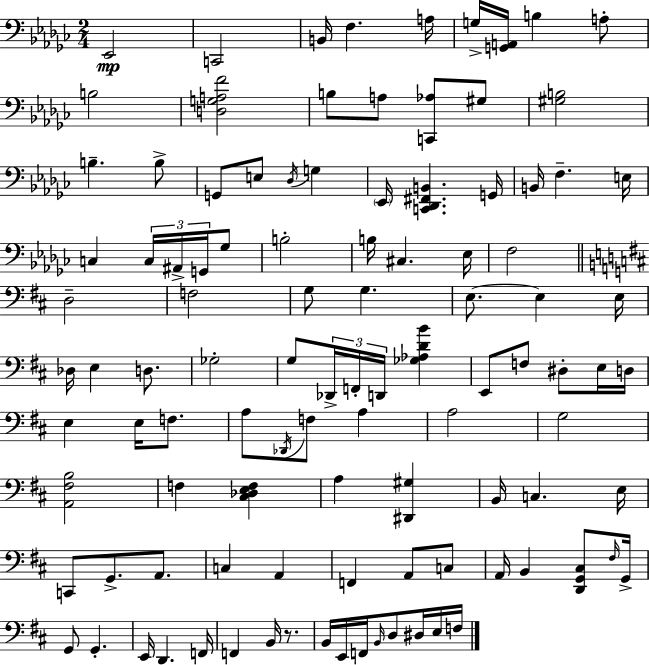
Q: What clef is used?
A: bass